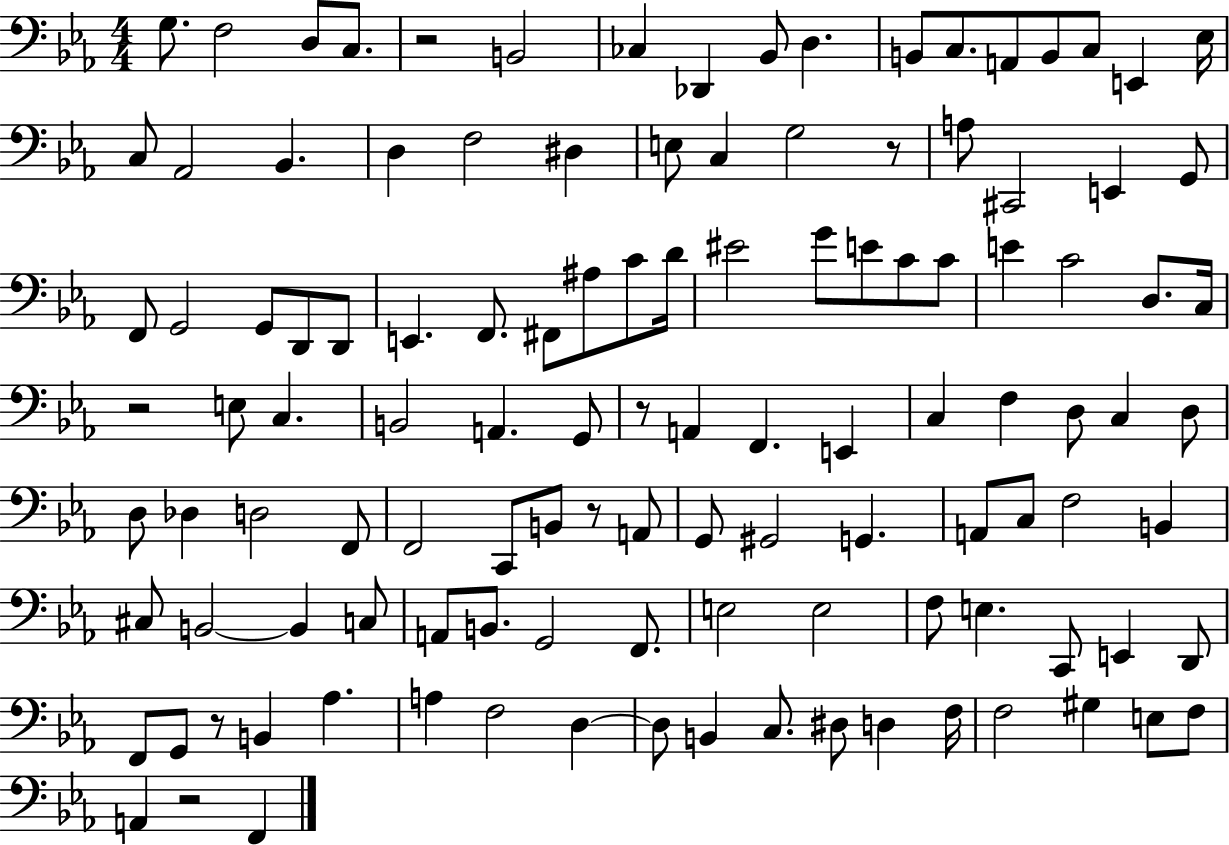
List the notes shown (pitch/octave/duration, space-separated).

G3/e. F3/h D3/e C3/e. R/h B2/h Cb3/q Db2/q Bb2/e D3/q. B2/e C3/e. A2/e B2/e C3/e E2/q Eb3/s C3/e Ab2/h Bb2/q. D3/q F3/h D#3/q E3/e C3/q G3/h R/e A3/e C#2/h E2/q G2/e F2/e G2/h G2/e D2/e D2/e E2/q. F2/e. F#2/e A#3/e C4/e D4/s E#4/h G4/e E4/e C4/e C4/e E4/q C4/h D3/e. C3/s R/h E3/e C3/q. B2/h A2/q. G2/e R/e A2/q F2/q. E2/q C3/q F3/q D3/e C3/q D3/e D3/e Db3/q D3/h F2/e F2/h C2/e B2/e R/e A2/e G2/e G#2/h G2/q. A2/e C3/e F3/h B2/q C#3/e B2/h B2/q C3/e A2/e B2/e. G2/h F2/e. E3/h E3/h F3/e E3/q. C2/e E2/q D2/e F2/e G2/e R/e B2/q Ab3/q. A3/q F3/h D3/q D3/e B2/q C3/e. D#3/e D3/q F3/s F3/h G#3/q E3/e F3/e A2/q R/h F2/q